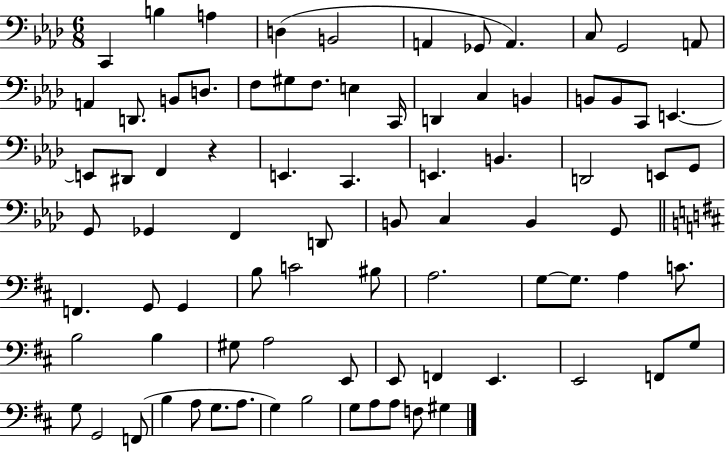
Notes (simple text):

C2/q B3/q A3/q D3/q B2/h A2/q Gb2/e A2/q. C3/e G2/h A2/e A2/q D2/e. B2/e D3/e. F3/e G#3/e F3/e. E3/q C2/s D2/q C3/q B2/q B2/e B2/e C2/e E2/q. E2/e D#2/e F2/q R/q E2/q. C2/q. E2/q. B2/q. D2/h E2/e G2/e G2/e Gb2/q F2/q D2/e B2/e C3/q B2/q G2/e F2/q. G2/e G2/q B3/e C4/h B#3/e A3/h. G3/e G3/e. A3/q C4/e. B3/h B3/q G#3/e A3/h E2/e E2/e F2/q E2/q. E2/h F2/e G3/e G3/e G2/h F2/e B3/q A3/e G3/e. A3/e. G3/q B3/h G3/e A3/e A3/e F3/e G#3/q